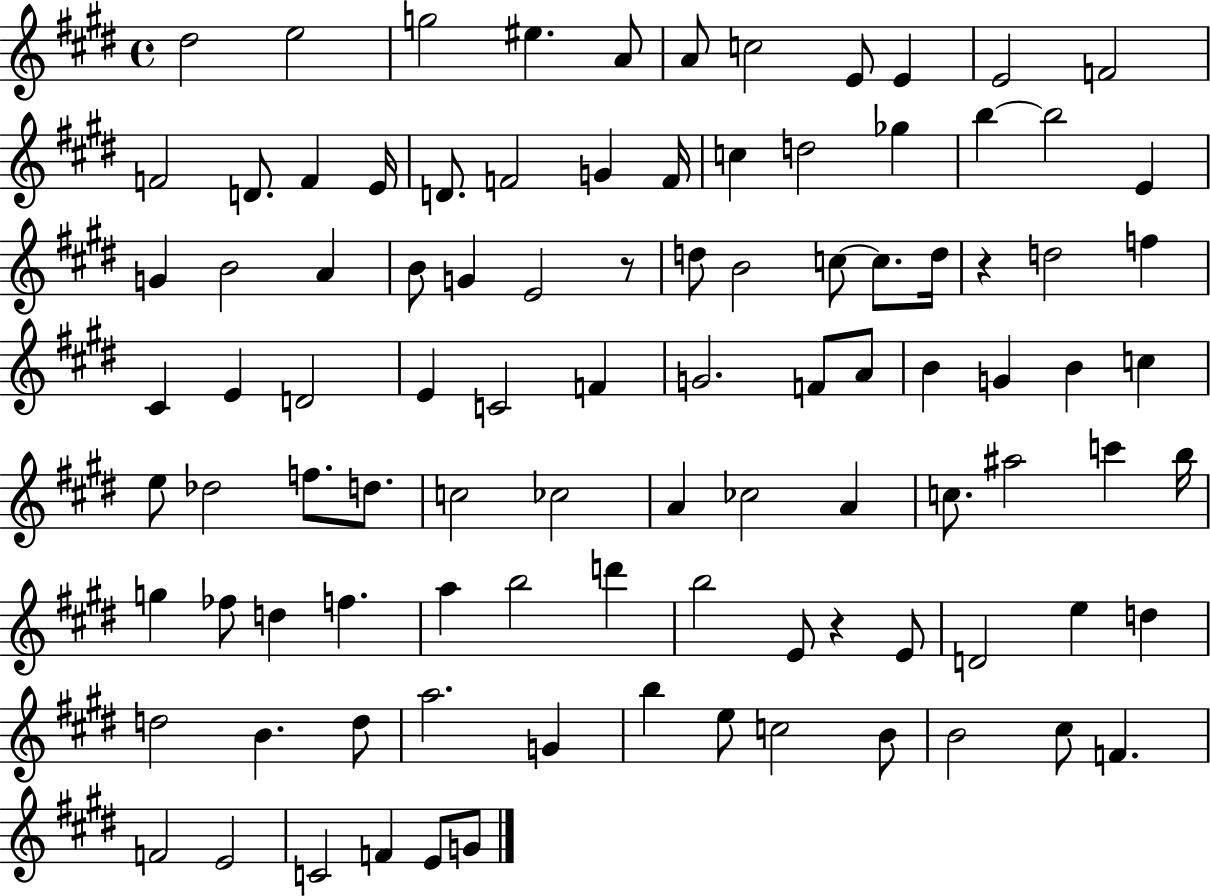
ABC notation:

X:1
T:
M:C
L:1/8
K:E
d4 e4 | =g4 ^e3 A | A =c4 E E2 | E4 =F4 |
=F4 =D3/2 =F2 E/2 | =D3/2 =F4 =G2 =F/2 | =c2 =d4 _g2 | b2- b4 E2 |
=G2 B4 A2 | B =G2 E4 z | =d B4 =c- =c3/2 =d/2 | z2 =d4 =f2 |
C2 E2 =D4 | E2 =C4 =F2 | =G6 =F A | B2 =G2 B2 =c2 |
e _d4 =f3/2 =d3/2 | =c4 _c4 | A2 _c4 A2 | =c3/2 ^a4 =c'2 b/2 |
=g2 _f =d2 =f3 | a2 b4 =d'2 | b4 E z2 E | =D4 e2 =d2 |
=d4 B3 =d | a6 =G2 | b2 e =c4 B | B4 c =F3 |
=F4 E4 | =C4 =F2 E =G |]